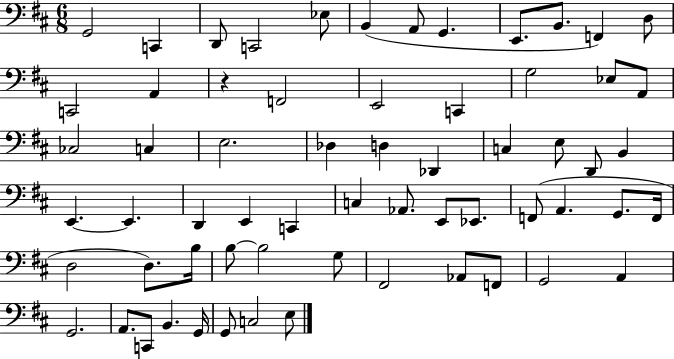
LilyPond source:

{
  \clef bass
  \numericTimeSignature
  \time 6/8
  \key d \major
  g,2 c,4 | d,8 c,2 ees8 | b,4( a,8 g,4. | e,8. b,8. f,4) d8 | \break c,2 a,4 | r4 f,2 | e,2 c,4 | g2 ees8 a,8 | \break ces2 c4 | e2. | des4 d4 des,4 | c4 e8 d,8 b,4 | \break e,4.~ e,4. | d,4 e,4 c,4 | c4 aes,8. e,8 ees,8. | f,8( a,4. g,8. f,16 | \break d2 d8.) b16 | b8~ b2 g8 | fis,2 aes,8 f,8 | g,2 a,4 | \break g,2. | a,8. c,8 b,4. g,16 | g,8 c2 e8 | \bar "|."
}